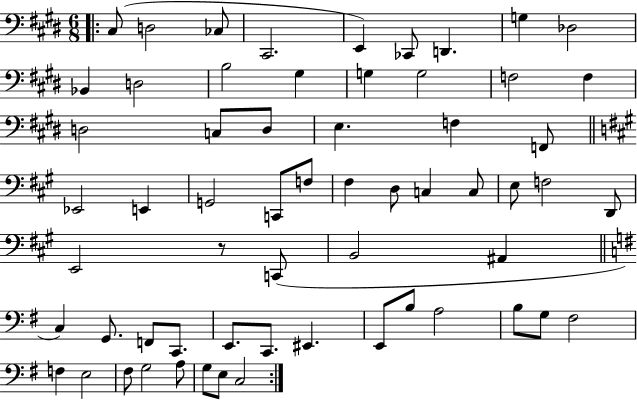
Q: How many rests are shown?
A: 1